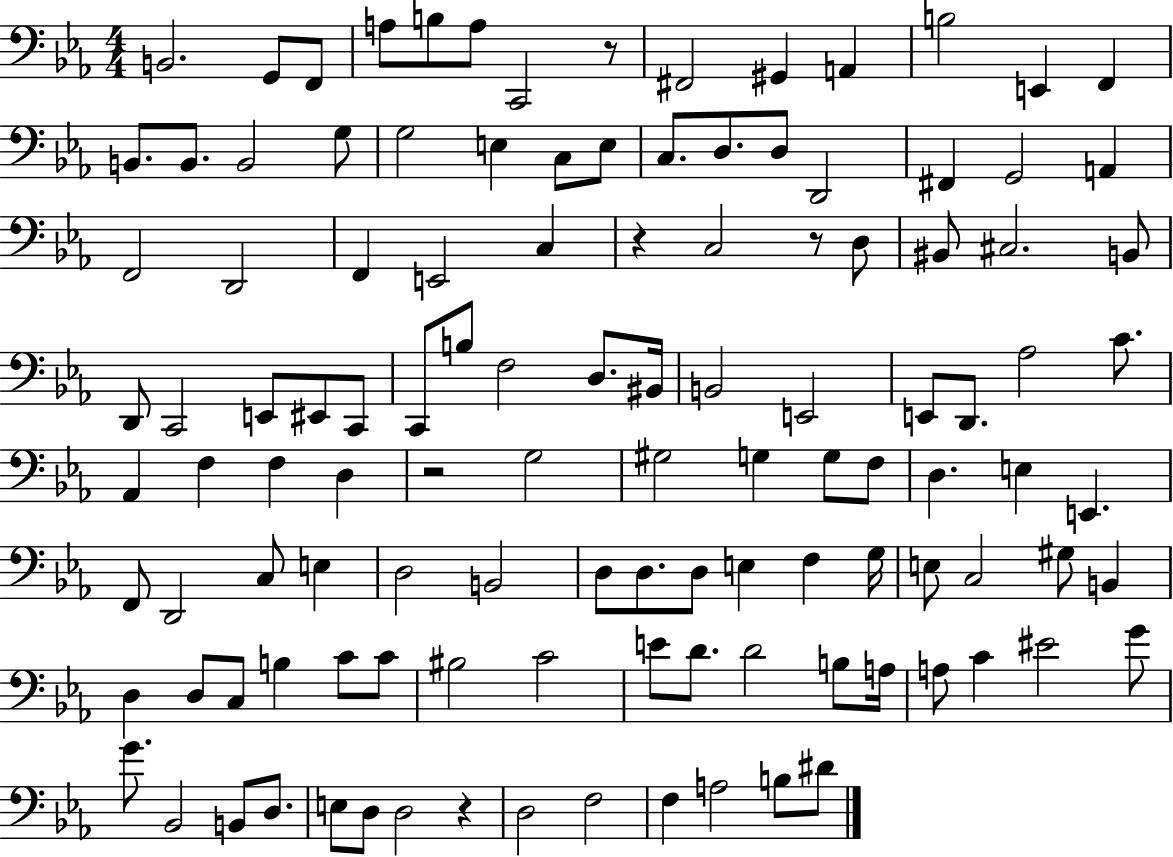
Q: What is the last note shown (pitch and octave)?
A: D#4